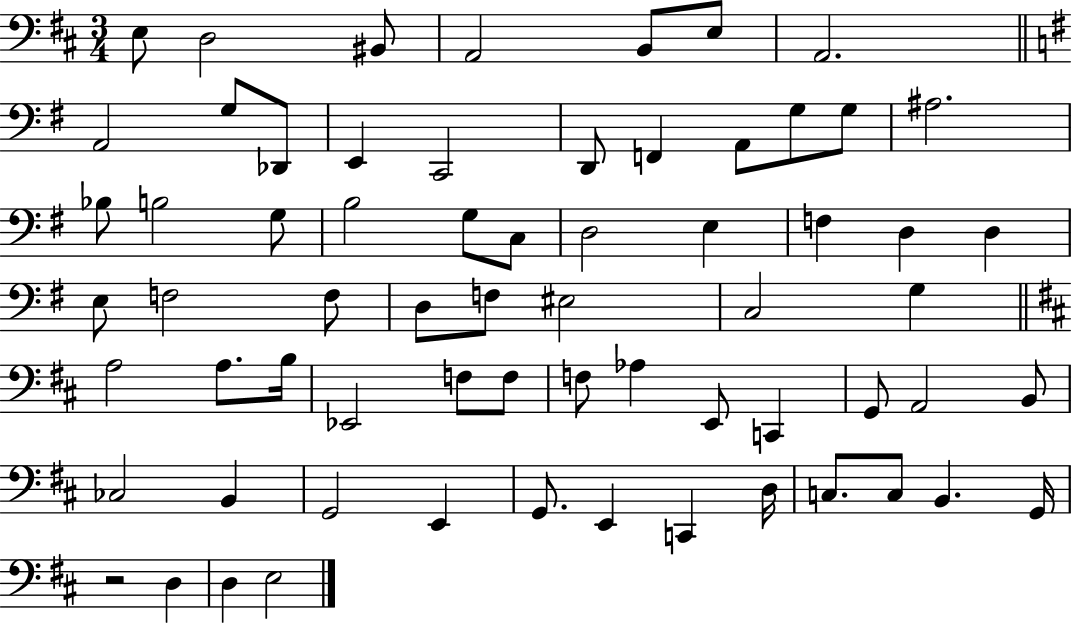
E3/e D3/h B#2/e A2/h B2/e E3/e A2/h. A2/h G3/e Db2/e E2/q C2/h D2/e F2/q A2/e G3/e G3/e A#3/h. Bb3/e B3/h G3/e B3/h G3/e C3/e D3/h E3/q F3/q D3/q D3/q E3/e F3/h F3/e D3/e F3/e E#3/h C3/h G3/q A3/h A3/e. B3/s Eb2/h F3/e F3/e F3/e Ab3/q E2/e C2/q G2/e A2/h B2/e Cb3/h B2/q G2/h E2/q G2/e. E2/q C2/q D3/s C3/e. C3/e B2/q. G2/s R/h D3/q D3/q E3/h